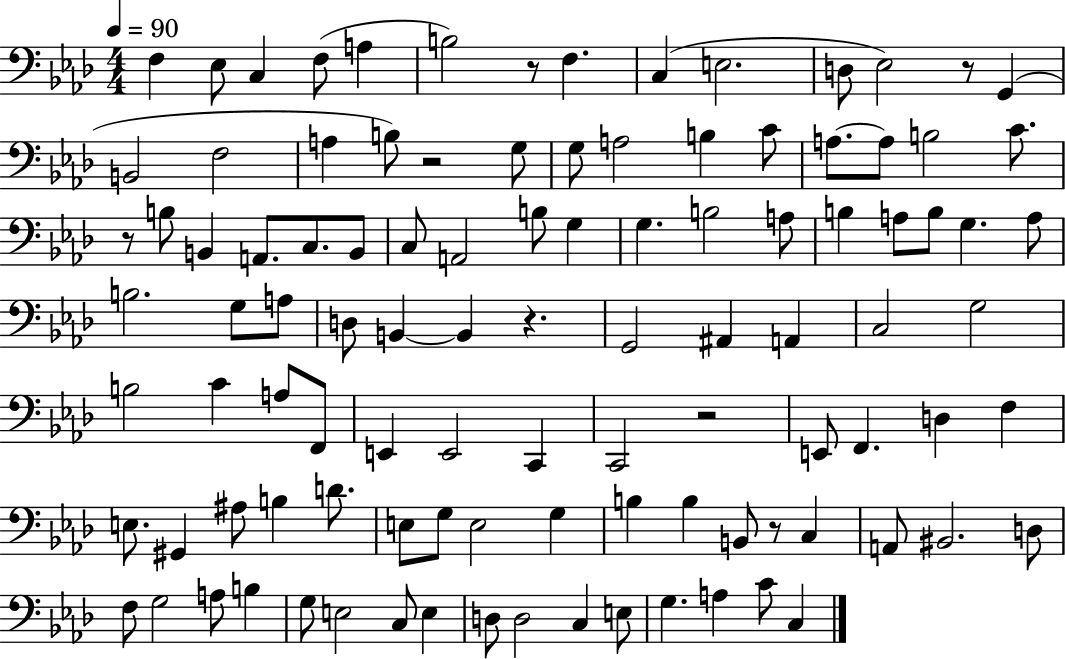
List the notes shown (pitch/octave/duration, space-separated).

F3/q Eb3/e C3/q F3/e A3/q B3/h R/e F3/q. C3/q E3/h. D3/e Eb3/h R/e G2/q B2/h F3/h A3/q B3/e R/h G3/e G3/e A3/h B3/q C4/e A3/e. A3/e B3/h C4/e. R/e B3/e B2/q A2/e. C3/e. B2/e C3/e A2/h B3/e G3/q G3/q. B3/h A3/e B3/q A3/e B3/e G3/q. A3/e B3/h. G3/e A3/e D3/e B2/q B2/q R/q. G2/h A#2/q A2/q C3/h G3/h B3/h C4/q A3/e F2/e E2/q E2/h C2/q C2/h R/h E2/e F2/q. D3/q F3/q E3/e. G#2/q A#3/e B3/q D4/e. E3/e G3/e E3/h G3/q B3/q B3/q B2/e R/e C3/q A2/e B#2/h. D3/e F3/e G3/h A3/e B3/q G3/e E3/h C3/e E3/q D3/e D3/h C3/q E3/e G3/q. A3/q C4/e C3/q